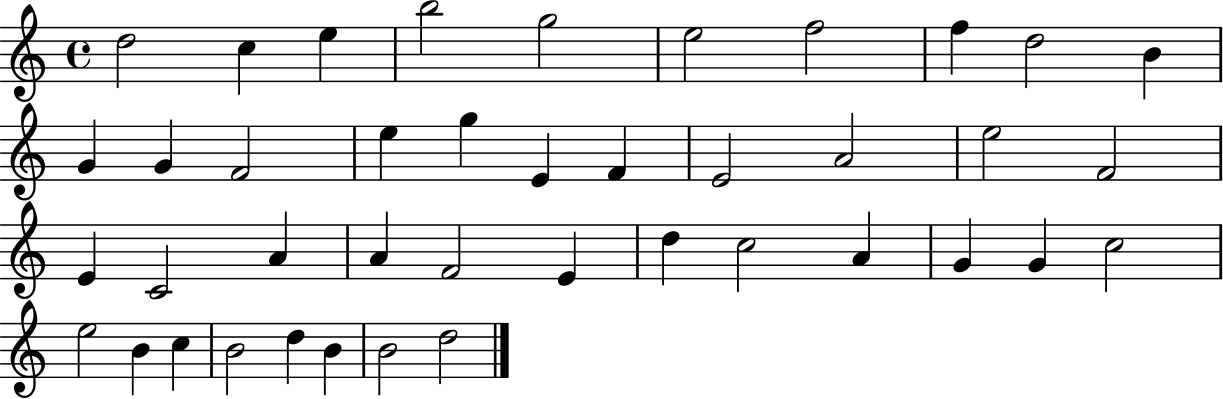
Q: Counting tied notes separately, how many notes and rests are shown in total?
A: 41